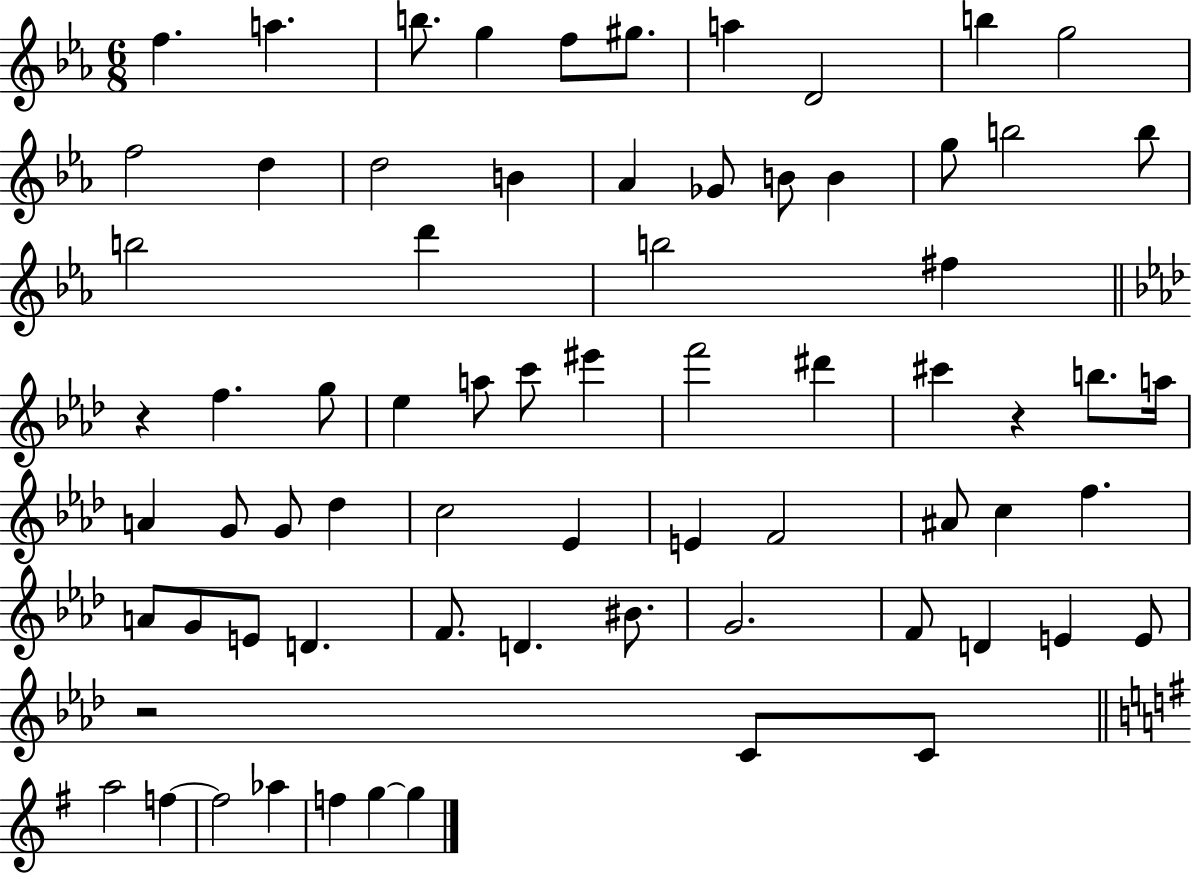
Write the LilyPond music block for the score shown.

{
  \clef treble
  \numericTimeSignature
  \time 6/8
  \key ees \major
  f''4. a''4. | b''8. g''4 f''8 gis''8. | a''4 d'2 | b''4 g''2 | \break f''2 d''4 | d''2 b'4 | aes'4 ges'8 b'8 b'4 | g''8 b''2 b''8 | \break b''2 d'''4 | b''2 fis''4 | \bar "||" \break \key aes \major r4 f''4. g''8 | ees''4 a''8 c'''8 eis'''4 | f'''2 dis'''4 | cis'''4 r4 b''8. a''16 | \break a'4 g'8 g'8 des''4 | c''2 ees'4 | e'4 f'2 | ais'8 c''4 f''4. | \break a'8 g'8 e'8 d'4. | f'8. d'4. bis'8. | g'2. | f'8 d'4 e'4 e'8 | \break r2 c'8 c'8 | \bar "||" \break \key g \major a''2 f''4~ | f''2 aes''4 | f''4 g''4~ g''4 | \bar "|."
}